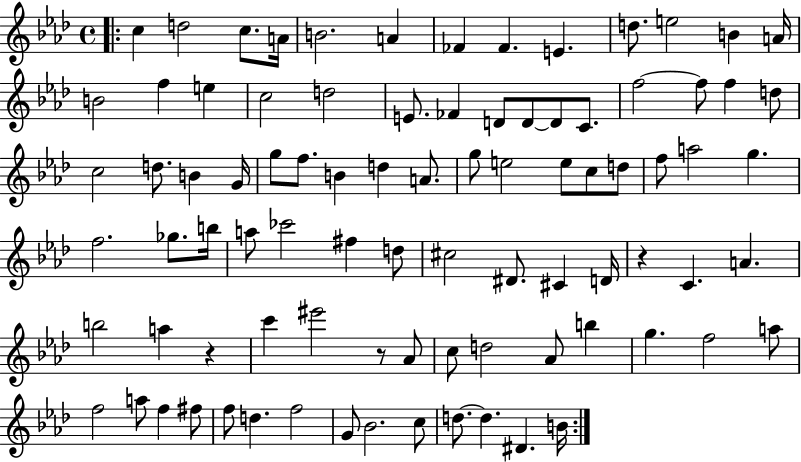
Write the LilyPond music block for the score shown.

{
  \clef treble
  \time 4/4
  \defaultTimeSignature
  \key aes \major
  \repeat volta 2 { \bar ".|:" c''4 d''2 c''8. a'16 | b'2. a'4 | fes'4 fes'4. e'4. | d''8. e''2 b'4 a'16 | \break b'2 f''4 e''4 | c''2 d''2 | e'8. fes'4 d'8 d'8~ d'8 c'8. | f''2~ f''8 f''4 d''8 | \break c''2 d''8. b'4 g'16 | g''8 f''8. b'4 d''4 a'8. | g''8 e''2 e''8 c''8 d''8 | f''8 a''2 g''4. | \break f''2. ges''8. b''16 | a''8 ces'''2 fis''4 d''8 | cis''2 dis'8. cis'4 d'16 | r4 c'4. a'4. | \break b''2 a''4 r4 | c'''4 eis'''2 r8 aes'8 | c''8 d''2 aes'8 b''4 | g''4. f''2 a''8 | \break f''2 a''8 f''4 fis''8 | f''8 d''4. f''2 | g'8 bes'2. c''8 | d''8.~ d''4. dis'4. b'16 | \break }
}